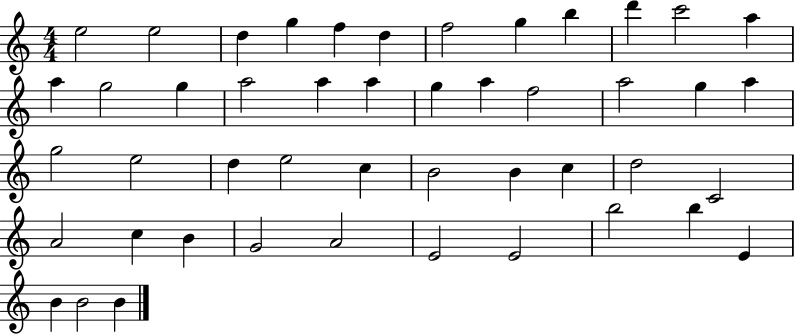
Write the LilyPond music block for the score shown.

{
  \clef treble
  \numericTimeSignature
  \time 4/4
  \key c \major
  e''2 e''2 | d''4 g''4 f''4 d''4 | f''2 g''4 b''4 | d'''4 c'''2 a''4 | \break a''4 g''2 g''4 | a''2 a''4 a''4 | g''4 a''4 f''2 | a''2 g''4 a''4 | \break g''2 e''2 | d''4 e''2 c''4 | b'2 b'4 c''4 | d''2 c'2 | \break a'2 c''4 b'4 | g'2 a'2 | e'2 e'2 | b''2 b''4 e'4 | \break b'4 b'2 b'4 | \bar "|."
}